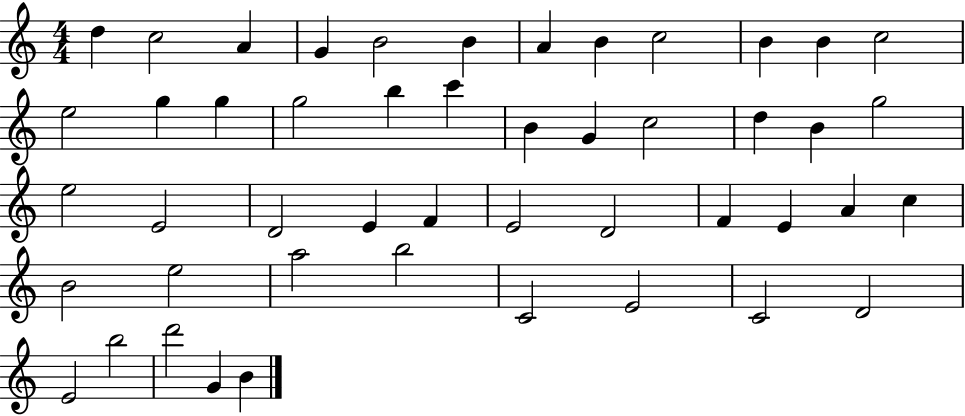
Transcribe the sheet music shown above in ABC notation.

X:1
T:
M:4/4
L:1/8
K:C
d2 c4 A2 | G2 B4 B2 | A2 B2 c4 | B2 B2 c4 |
e4 g2 g2 | g4 b2 c'2 | B2 G2 c4 | d2 B2 g4 |
e4 E4 | D4 E2 F2 | E4 D4 | F2 E2 A2 c2 |
B4 e4 | a4 b4 | C4 E4 | C4 D4 |
E4 b4 | d'4 G2 B2 |]